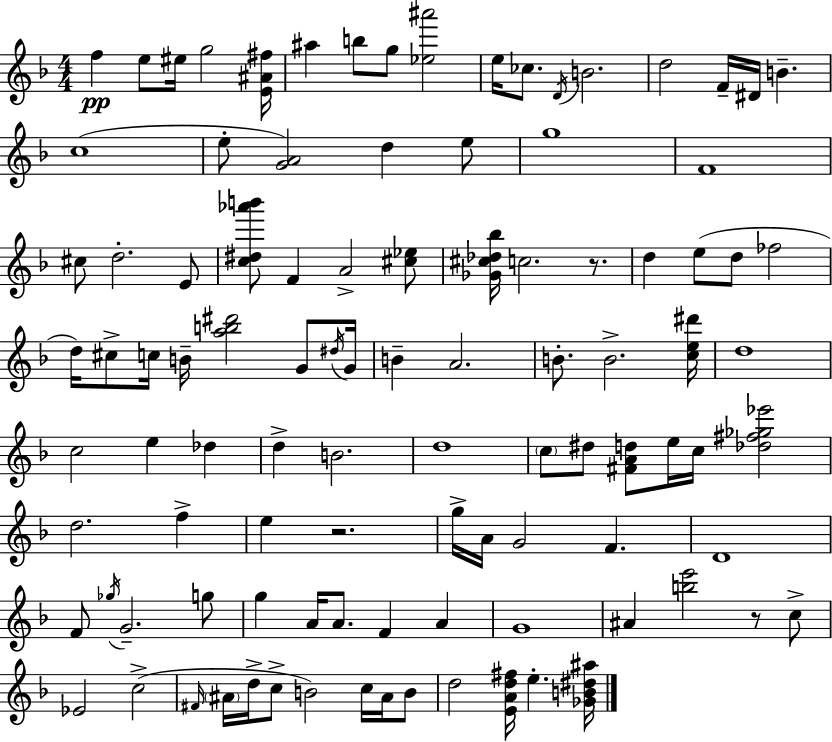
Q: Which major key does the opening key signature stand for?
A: F major